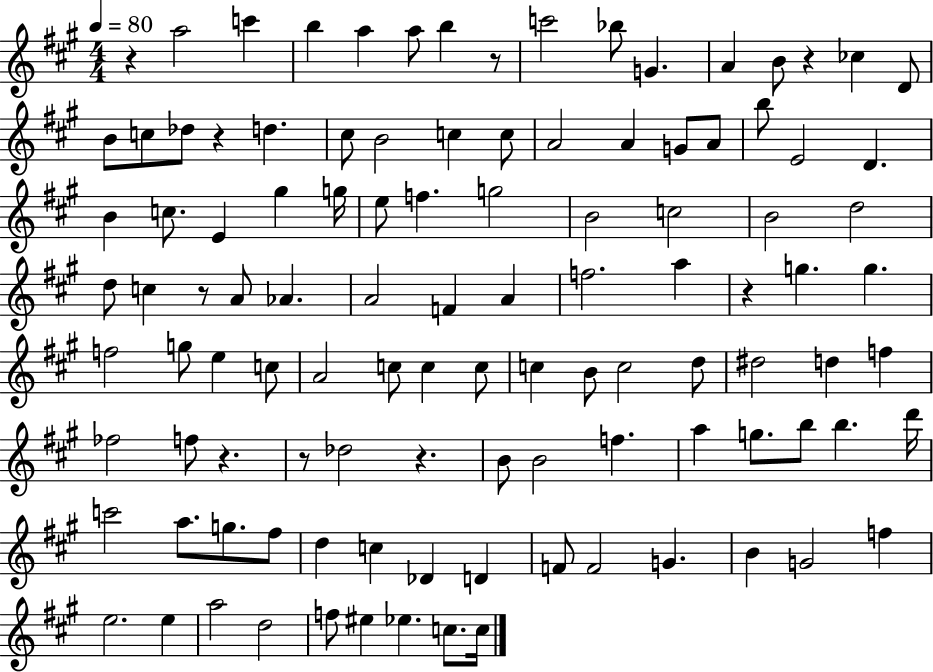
X:1
T:
M:4/4
L:1/8
Q:1/4=80
K:A
z2 a4 =c'2 | b2 a2 a b2 z | =c'4 _b =G3 | A2 B z2 _c2 D |
B =c _d z2 =d3 | c B4 =c2 =c | A4 A2 =G A | b E4 D3 |
B2 =c3/2 E2 g2 =g/2 | e =f3 =g4 | B4 =c4 | B4 d4 |
d =c2 z A _A3 | A4 =F2 A2 | =f6 a2 | z2 =g3 =g3 |
=f4 =g e2 =c | A4 =c =c2 =c | =c2 B =c4 d | ^d4 =d2 =f2 |
_f4 =f z3 | z _d4 z3 | B B4 =f3 | a2 =g3/2 b b3 d'/2 |
=c'4 a3/2 =g3/2 f | d2 =c2 _D2 =D2 | =F =F4 =G3 | B2 =G4 =f2 |
e6 e2 | a4 d4 | =f ^e2 _e3 =c3/2 =c/2 |]